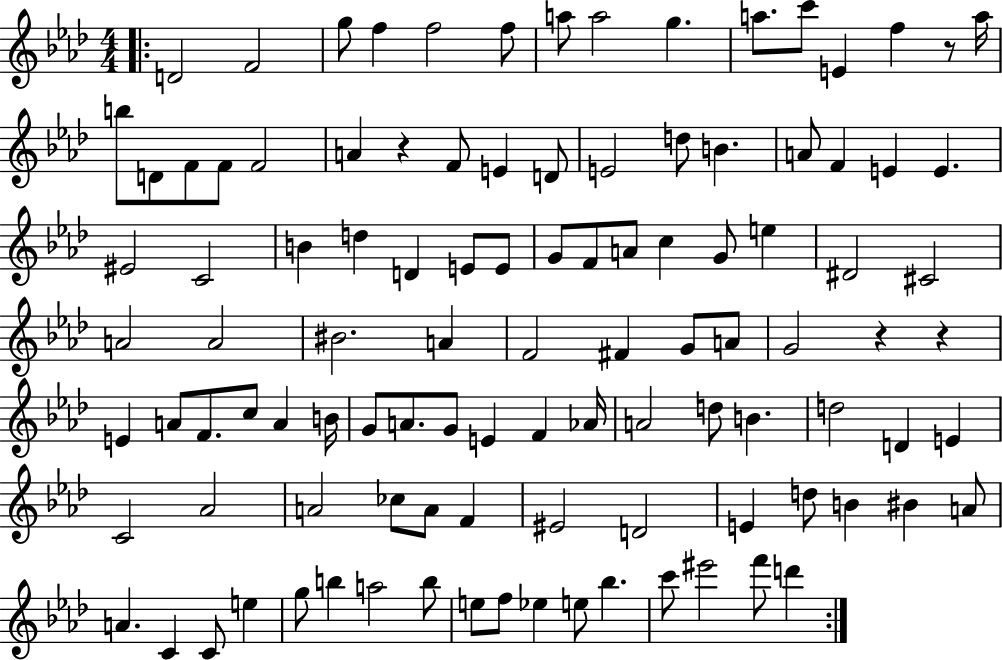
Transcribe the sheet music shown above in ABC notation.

X:1
T:
M:4/4
L:1/8
K:Ab
|: =D4 F4 | g f2 f4 f | =a =a4 g3 | =a3/2 c' =E2 f2 z =a/2 |
=b =D F F F4 | =A2 z2 F =E2 =D | =E4 =d =B3 | =A F2 =E2 =E3 |
^E4 C4 | =B2 =d2 =D2 =E =E | G F =A c2 G =e2 | ^D4 ^C4 |
=A4 =A4 | ^B6 =A2 | F4 ^F2 G =A | G4 z2 z2 |
=E2 =A F3/2 c =A2 =B/2 | G =A3/2 G =E2 F2 _A/2 | =A4 =d =B3 | =d4 =D2 =E2 |
C4 A4 | =A4 _c =A F2 | ^E4 =D4 | =E2 =d =B2 ^B2 =A |
=A3 C2 C =e2 | g =b2 =a4 =b | =e f _e2 =e b3 | c' ^e'4 f' =d'2 :|